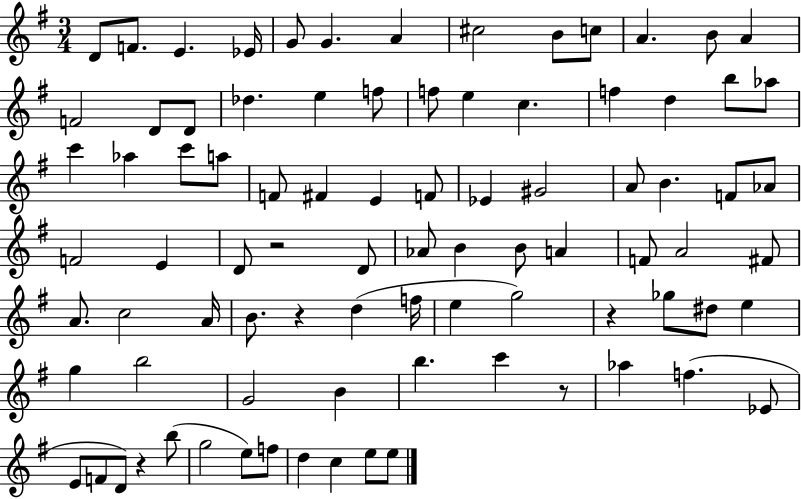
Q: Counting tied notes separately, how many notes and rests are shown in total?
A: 87